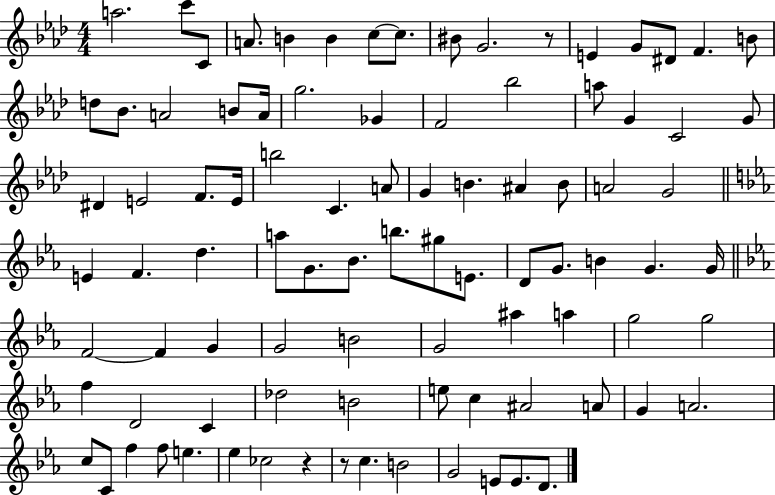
A5/h. C6/e C4/e A4/e. B4/q B4/q C5/e C5/e. B#4/e G4/h. R/e E4/q G4/e D#4/e F4/q. B4/e D5/e Bb4/e. A4/h B4/e A4/s G5/h. Gb4/q F4/h Bb5/h A5/e G4/q C4/h G4/e D#4/q E4/h F4/e. E4/s B5/h C4/q. A4/e G4/q B4/q. A#4/q B4/e A4/h G4/h E4/q F4/q. D5/q. A5/e G4/e. Bb4/e. B5/e. G#5/e E4/e. D4/e G4/e. B4/q G4/q. G4/s F4/h F4/q G4/q G4/h B4/h G4/h A#5/q A5/q G5/h G5/h F5/q D4/h C4/q Db5/h B4/h E5/e C5/q A#4/h A4/e G4/q A4/h. C5/e C4/e F5/q F5/e E5/q. Eb5/q Cb5/h R/q R/e C5/q. B4/h G4/h E4/e E4/e. D4/e.